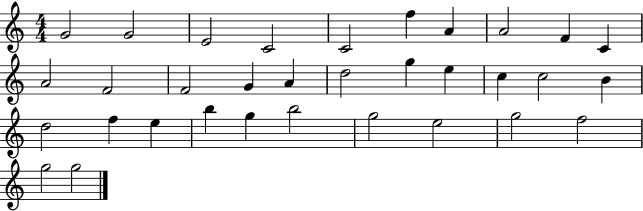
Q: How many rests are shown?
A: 0